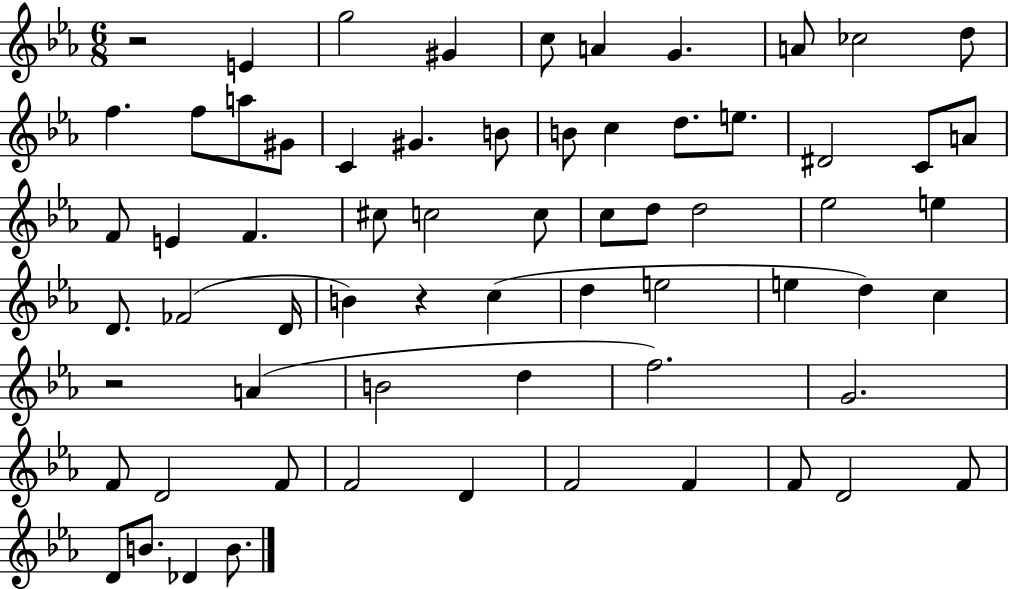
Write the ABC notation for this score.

X:1
T:
M:6/8
L:1/8
K:Eb
z4 =E2 | g4 ^G2 | c =A2 G3 | =A _c4 d |
f3 f =a ^G | C2 ^G3 =B | =B c2 d3/2 =e3/2 | ^D4 C =A |
F =E2 F3 | ^c =c4 =c | c d d4 | e4 =e2 |
D3/2 (_F4 D/2 | =B2) z2 (c2 | d2 =e4 | =e2 d2) c2 |
z4 (=A2 | =B4 d2 | f6) | G6 |
F D4 F | F4 D2 | F4 F2 | F D4 F |
D =B3/2 _D2 =B3/2 |]